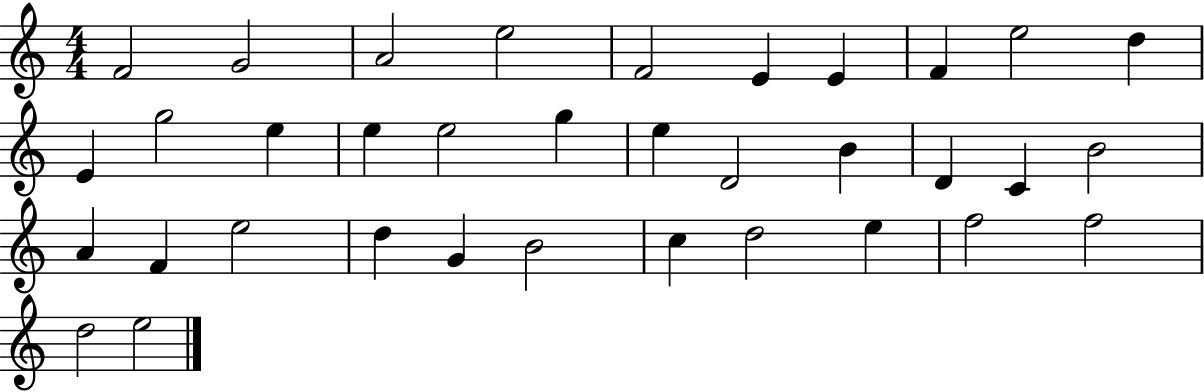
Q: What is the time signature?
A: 4/4